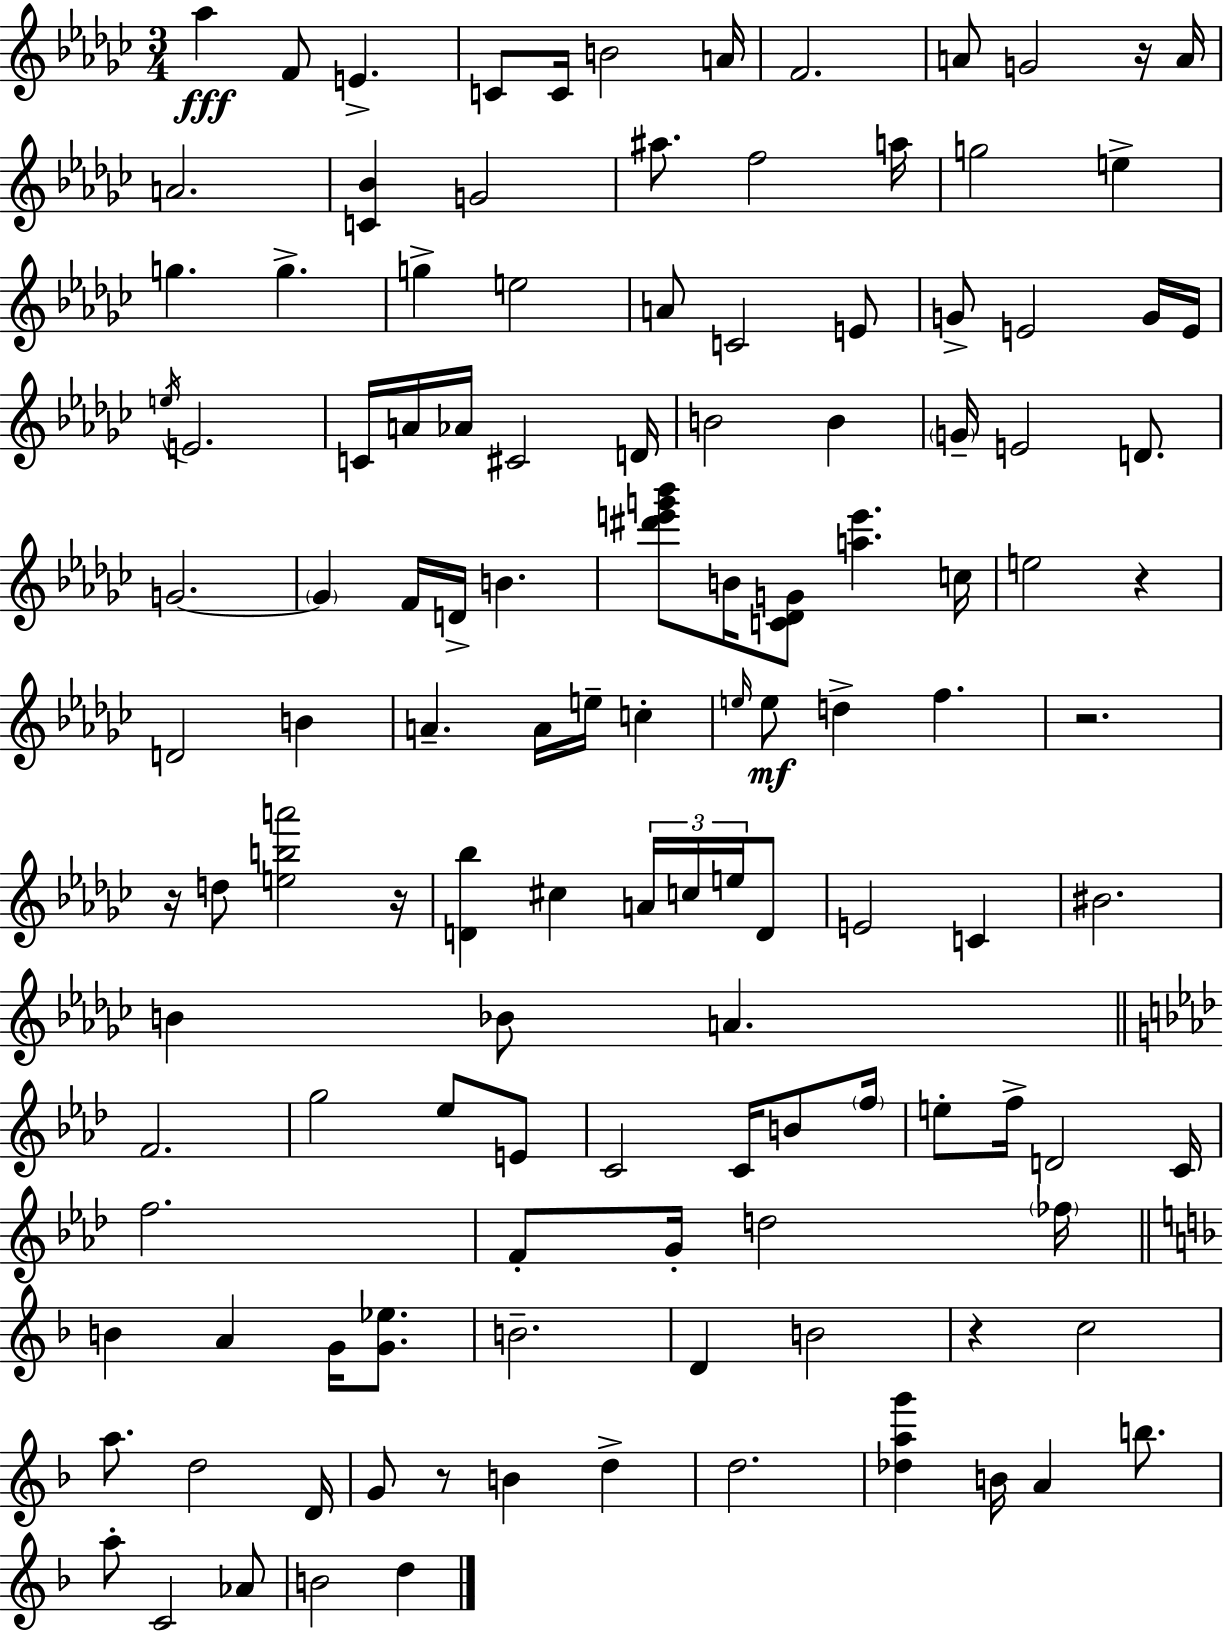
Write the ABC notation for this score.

X:1
T:
M:3/4
L:1/8
K:Ebm
!fff!a2 F !accent!=E3 | =C =C/2 =B4 =A/2 | F6 | =A =G4 z/2 =A/2 |
=A6 | [=CB]2 =G4 | ^a3/2 f4 =a/2 | =g4 !accent!=e2 |
=g3 !accent!=g3 | !accent!=g2 =e4 | =A =C4 =E | !accent!=G =E4 =G/2 =E/2 |
{/=e/2} =E6 | =C/2 =A/2 _A/2 ^C4 =D/2 | =B4 =B2 | !tenuto!=G/2 =E4 =D3/2 |
=G6- | =G2 F/2 !accent!=D/2 =B3 | [^d'=e'=g'b'] =B/2 [=C_D=G] [=a=e']3 =c/2 | =e4 z2 |
=D4 =B2 | !tenuto!=A3 =A/2 !tenuto!=e/2 .=c2 | {=e/2} !mf!=e !accent!=d2 f3 | z6 |
z/2 =d [=e=b=a']4 z/2 | [=Db]2 ^c2 (3=A/2 =c/2 =e/2 =D | =E4 =C2 | ^B6 |
=B2 _B =A3 ||
K:Fm
F6 | g4 e =E | C4 C/2 =B f/2 | .=e !accent!f/2 =D4 C/2 |
f6 | .F .G/2 =d4 _f/2 ||
K:F
=B2 A2 G/2 [G_e]3/2 | !tenuto!=B6 | D2 =B4 | z2 c4 |
a3/2 d4 D/2 | G z =B2 !accent!d2 | d6 | [_dag']2 =B/2 A2 =b3/2 |
.a C4 _A | =B4 d2 |]